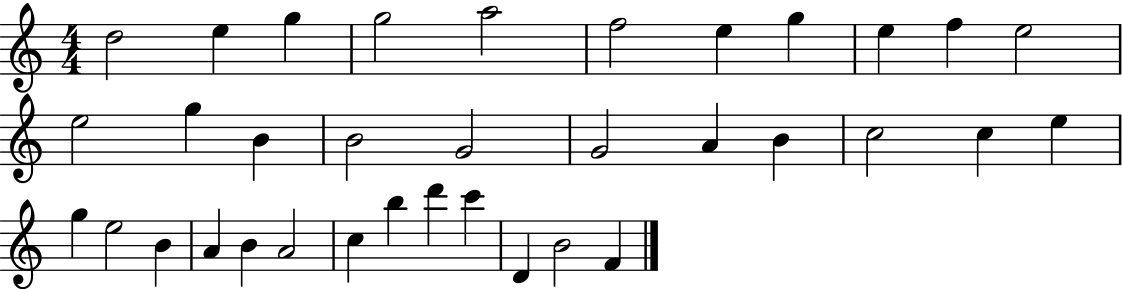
{
  \clef treble
  \numericTimeSignature
  \time 4/4
  \key c \major
  d''2 e''4 g''4 | g''2 a''2 | f''2 e''4 g''4 | e''4 f''4 e''2 | \break e''2 g''4 b'4 | b'2 g'2 | g'2 a'4 b'4 | c''2 c''4 e''4 | \break g''4 e''2 b'4 | a'4 b'4 a'2 | c''4 b''4 d'''4 c'''4 | d'4 b'2 f'4 | \break \bar "|."
}